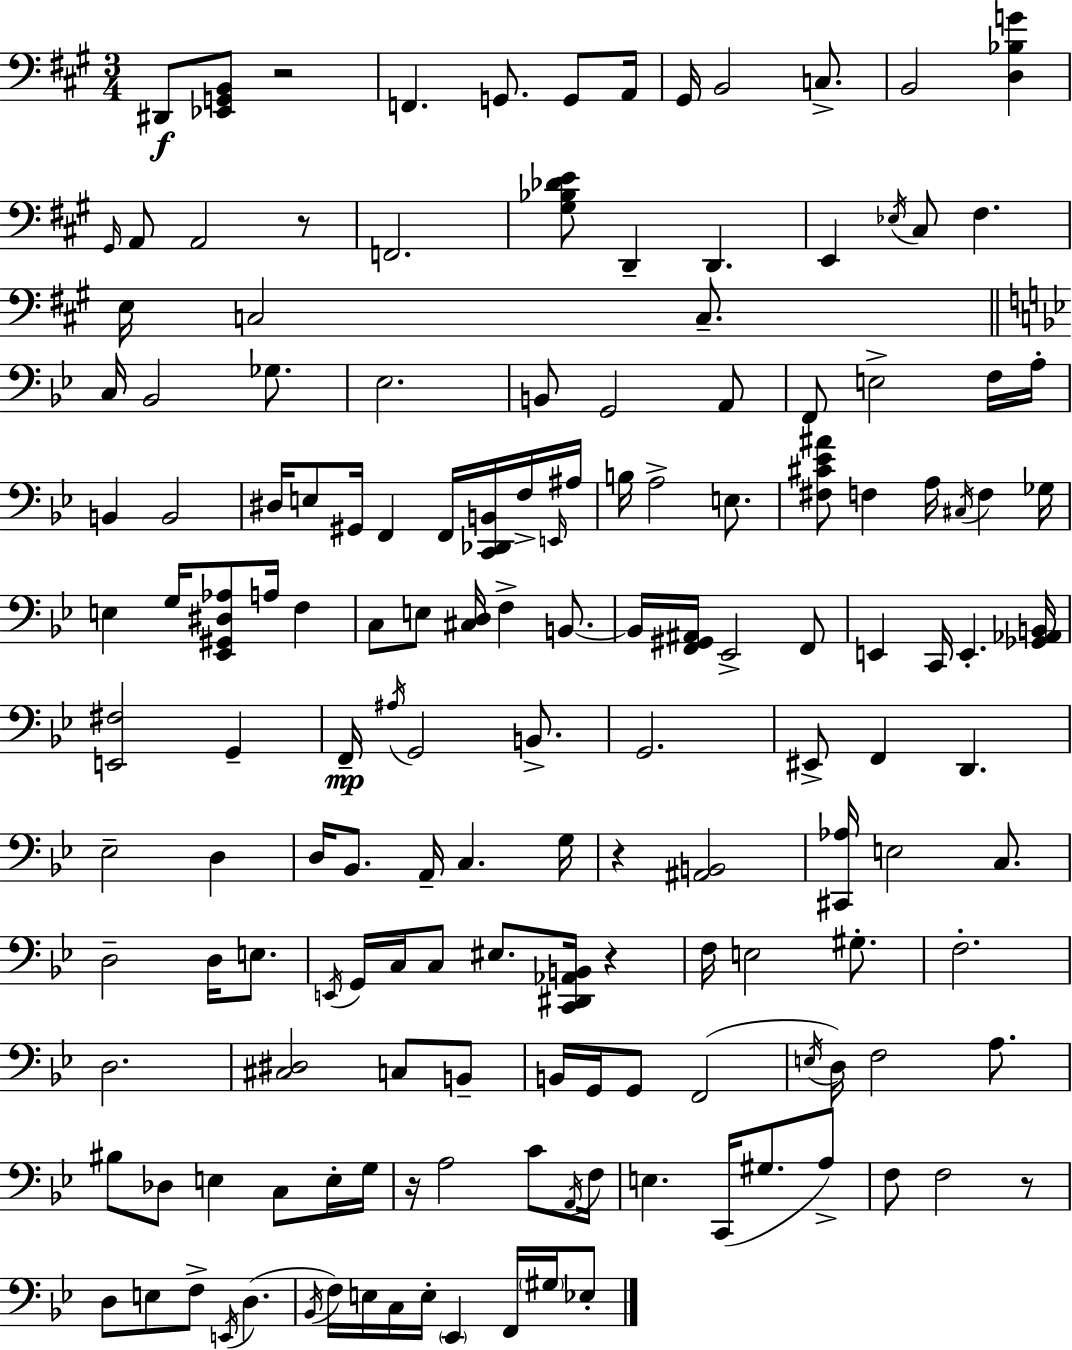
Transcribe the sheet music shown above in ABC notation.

X:1
T:
M:3/4
L:1/8
K:A clef=bass
!f!^D,, [_E,,=G,,B,,] z4 | =F,,3 =G,,3/2 =G,, A,,/2 | G,,/2 B,,4 !accent!=C,3/2 | B,,4 [D,_B,=G]2 |
{G,,/2} A,, A,,4 z | =F,,6 | [G,_B,_DE] !tenuto!=D,,2 =D,,3 | E,,2 {/_E,/2} C, F,3 |
E,/2 =C,4 !tenuto!=C,3/2 ||
K:Bb clef=bass
C,/2 B,,4 _G,3/2 | E,6 | =B,, G,,4 A,, | F,, !accent!=E,4 F,/2 .A,/2 |
=B,,2 =B,,4 | ^D,/2 =E, ^G,,/2 F,,2 F,,/2 [C,,_D,,=B,,]/2 !accent!F,/2 {=E,,/2} ^A,/2 | =B,/2 !accent!A,4 =E,3/2 | [^F,^CE^A] =F,2 =A,/2 {/^C,/2} =F,2 _G,/2 |
=E,2 G,/2 [_E,,^G,,^D,_A,] =A,/2 F,2 | C, =E, [^C,D,]/2 !accent!F,2 =B,,3/2- | =B,,/2 [F,,^G,,^A,,]/2 !accent!E,,4 F,, | =E,,2 C,,/2 .=E,,3 [_G,,_A,,=B,,]/2 |
[=E,,^F,]4 !tenuto!G,,2 | !mp!!tenuto!F,,/2 {/^A,/2} G,,4 !accent!=B,,3/2 | G,,6 | !accent!^E,, F,,2 D,,3 |
!tenuto!E,4 D,2 | D,/2 B,,3/2 !tenuto!A,,/2 C,3 G,/2 | z2 [^A,,=B,,]4 | [^C,,_A,]/2 =E,4 =C,3/2 |
!tenuto!D,4 D,/2 =E,3/2 | {/=E,,/2} G,,/2 C,/2 C, ^E,3/2 [C,,^D,,_A,,=B,,]/2 z2 | F,/2 =E,4 .^G,3/2 | .F,6 |
D,6 | [^C,^D,]4 =C, !tenuto!=B,, | =B,,/2 G,,/2 G,, (F,,4 | {/=E,/2} D,/2) F,4 A,3/2 |
^B, _D, =E,2 C, .=E,/2 G,/2 | z/2 A,4 C {/A,,/2} F,/2 | =E,3 (C,,/2 ^G,3/2 !accent!A,) | F, F,4 z |
D, =E, !accent!F, {/=E,,/2} (D,3 | {/B,,/2} F,/2) =E,/2 C,/2 .=E,/2 _E,,2 F,,/2 ^G,/2 ._E, |]